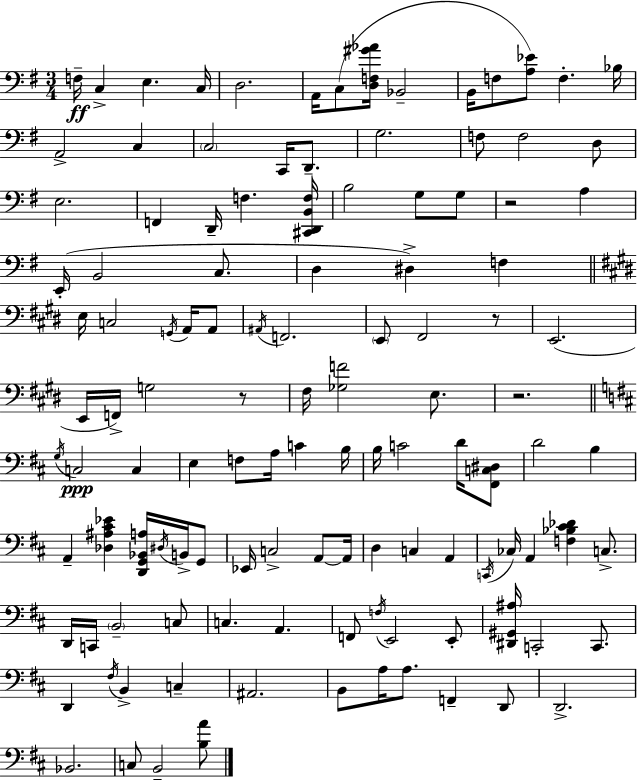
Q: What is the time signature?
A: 3/4